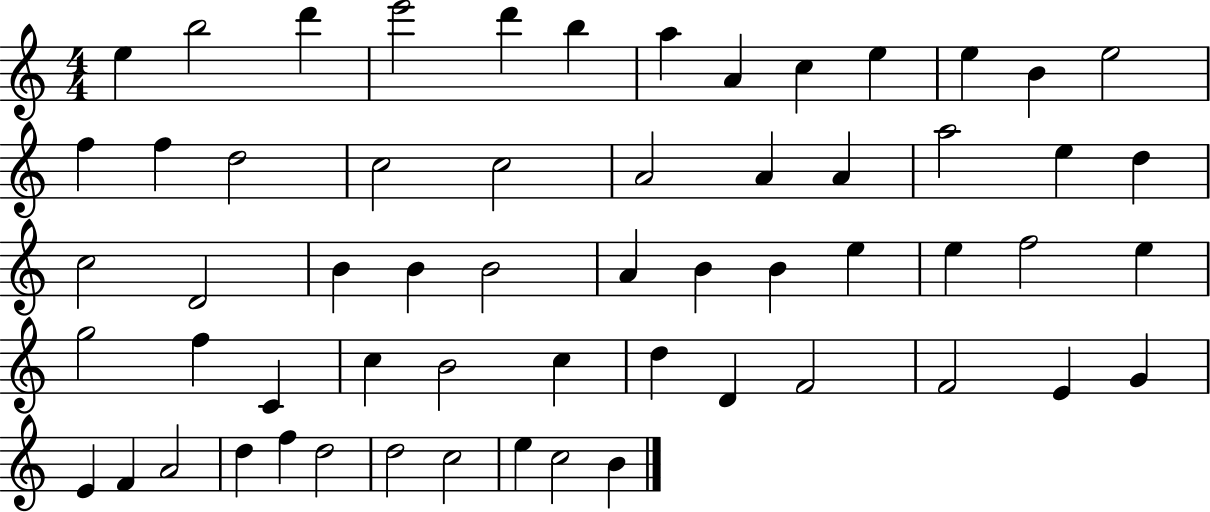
{
  \clef treble
  \numericTimeSignature
  \time 4/4
  \key c \major
  e''4 b''2 d'''4 | e'''2 d'''4 b''4 | a''4 a'4 c''4 e''4 | e''4 b'4 e''2 | \break f''4 f''4 d''2 | c''2 c''2 | a'2 a'4 a'4 | a''2 e''4 d''4 | \break c''2 d'2 | b'4 b'4 b'2 | a'4 b'4 b'4 e''4 | e''4 f''2 e''4 | \break g''2 f''4 c'4 | c''4 b'2 c''4 | d''4 d'4 f'2 | f'2 e'4 g'4 | \break e'4 f'4 a'2 | d''4 f''4 d''2 | d''2 c''2 | e''4 c''2 b'4 | \break \bar "|."
}